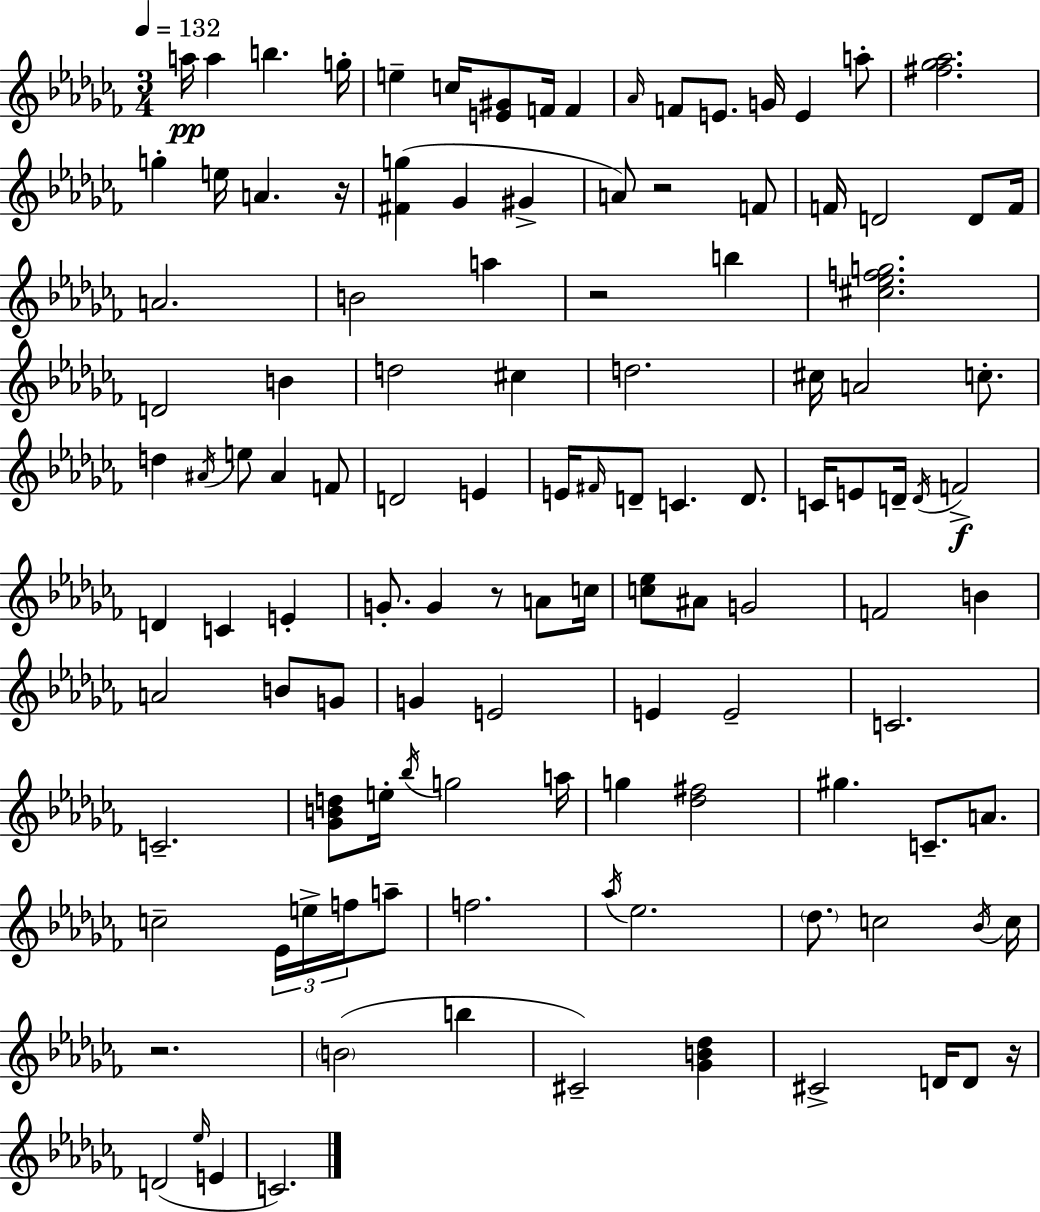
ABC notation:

X:1
T:
M:3/4
L:1/8
Q:1/4=132
K:Abm
!pp!=a/2 =a2 =b3 .=g/2 | !tenuto!=e2 =c/2 [=E^G] =F/2 =F2 | {A/2} =F =E3/2 =G/2 =E2 .=a | [^fga]6 |
.=g2 =e/2 =A3 z/2 | ([^F=g]2 _G2 !accent!^G2 | =A) z4 =F | =F/2 =D4 =D =F/2 |
=A6 | =B4 =a2 | z4 =b2 | [^ce=f=g]6 |
=D4 =B2 | =d4 ^c2 | =d6 | ^c/2 =A4 .=c3/2 |
=d2 {/^A/2} =e ^A2 =F | =D4 =E2 | =E/2 {^F/2} !tenuto!=D =C3 =D3/2 | =C/2 =E !tenuto!=D/2 {/=D/2} !f!!accent!=F4 |
=D2 =C2 .=E2 | .=G3/2 =G2 z =A =c/2 | [=ce] ^A =G4 | =F4 =B2 |
=A4 =B =G | =G2 =E4 | =E2 !tenuto!=E4 | =C6 |
!tenuto!=C6 | [G=B=d] .=e/2 {/_b/2} =g4 =a/2 | =g2 [d^f]4 | ^g3 !tenuto!=C3/2 =A3/2 |
!tenuto!=c4 (3E/2 !accent!=e/2 =f/2 !tenuto!=a | =f6 | {/a/2} e6 | d3/2 =c4 {/B/2} =c/2 |
z6 | (=B4 =b2 | !tenuto!^C4) [G=Bd]2 | !accent!^C4 =D/2 =D z/2 |
(=D4 {e/2} =E2 | =C6) |]